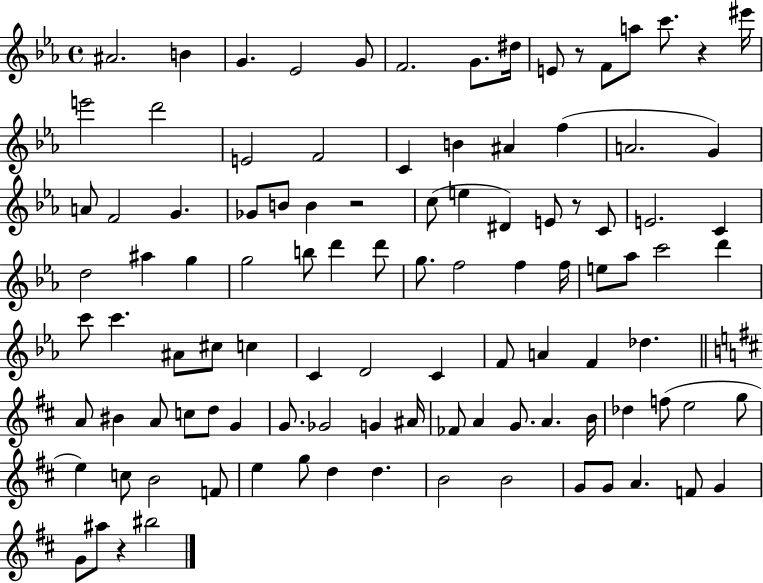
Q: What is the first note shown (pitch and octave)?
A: A#4